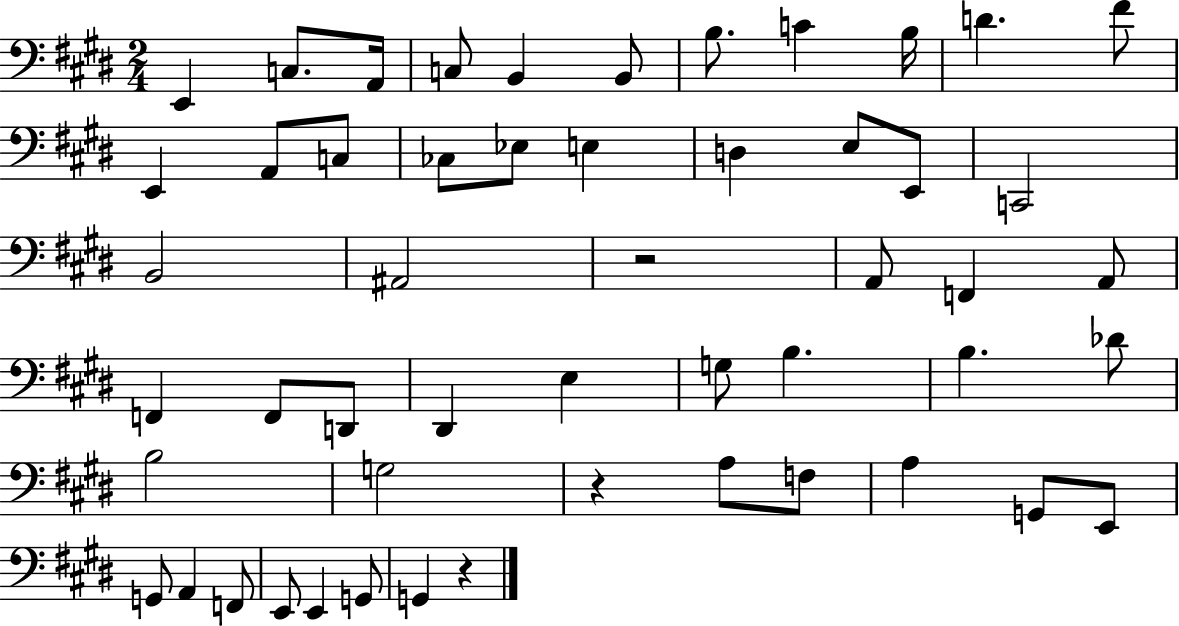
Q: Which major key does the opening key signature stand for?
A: E major